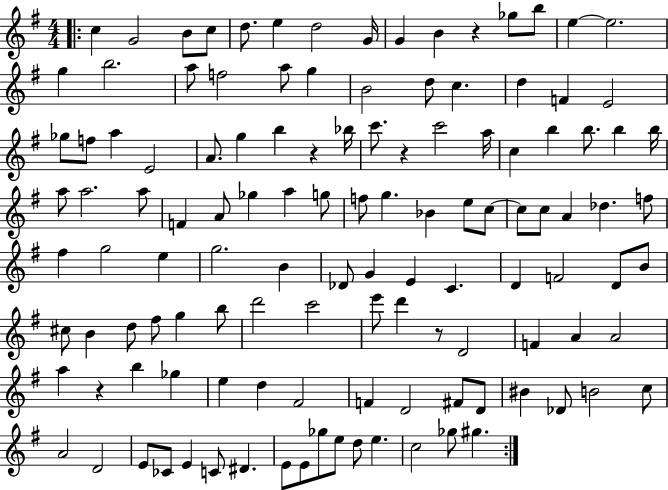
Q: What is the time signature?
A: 4/4